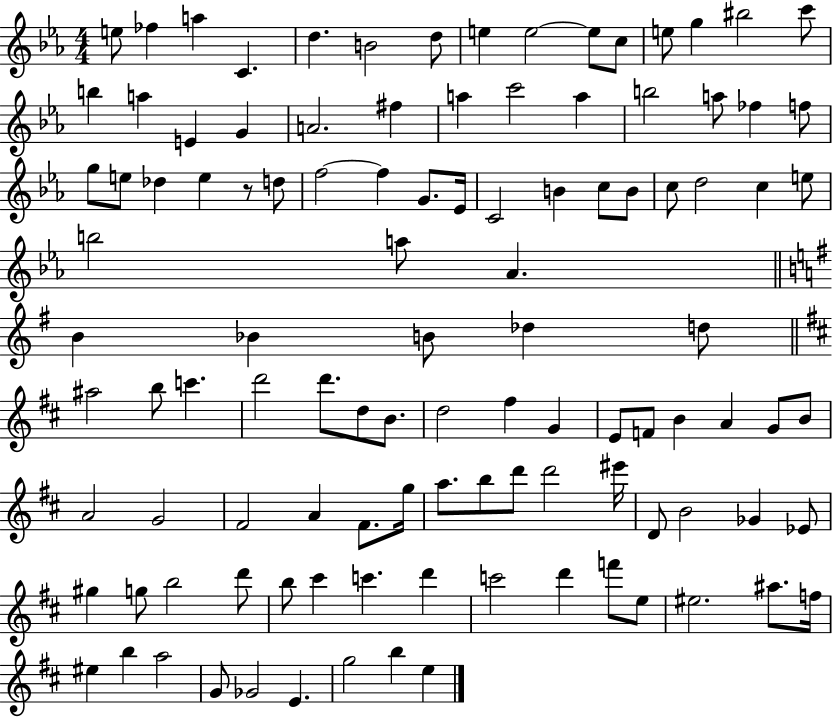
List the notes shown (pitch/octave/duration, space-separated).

E5/e Fb5/q A5/q C4/q. D5/q. B4/h D5/e E5/q E5/h E5/e C5/e E5/e G5/q B#5/h C6/e B5/q A5/q E4/q G4/q A4/h. F#5/q A5/q C6/h A5/q B5/h A5/e Fb5/q F5/e G5/e E5/e Db5/q E5/q R/e D5/e F5/h F5/q G4/e. Eb4/s C4/h B4/q C5/e B4/e C5/e D5/h C5/q E5/e B5/h A5/e Ab4/q. B4/q Bb4/q B4/e Db5/q D5/e A#5/h B5/e C6/q. D6/h D6/e. D5/e B4/e. D5/h F#5/q G4/q E4/e F4/e B4/q A4/q G4/e B4/e A4/h G4/h F#4/h A4/q F#4/e. G5/s A5/e. B5/e D6/e D6/h E#6/s D4/e B4/h Gb4/q Eb4/e G#5/q G5/e B5/h D6/e B5/e C#6/q C6/q. D6/q C6/h D6/q F6/e E5/e E#5/h. A#5/e. F5/s E#5/q B5/q A5/h G4/e Gb4/h E4/q. G5/h B5/q E5/q